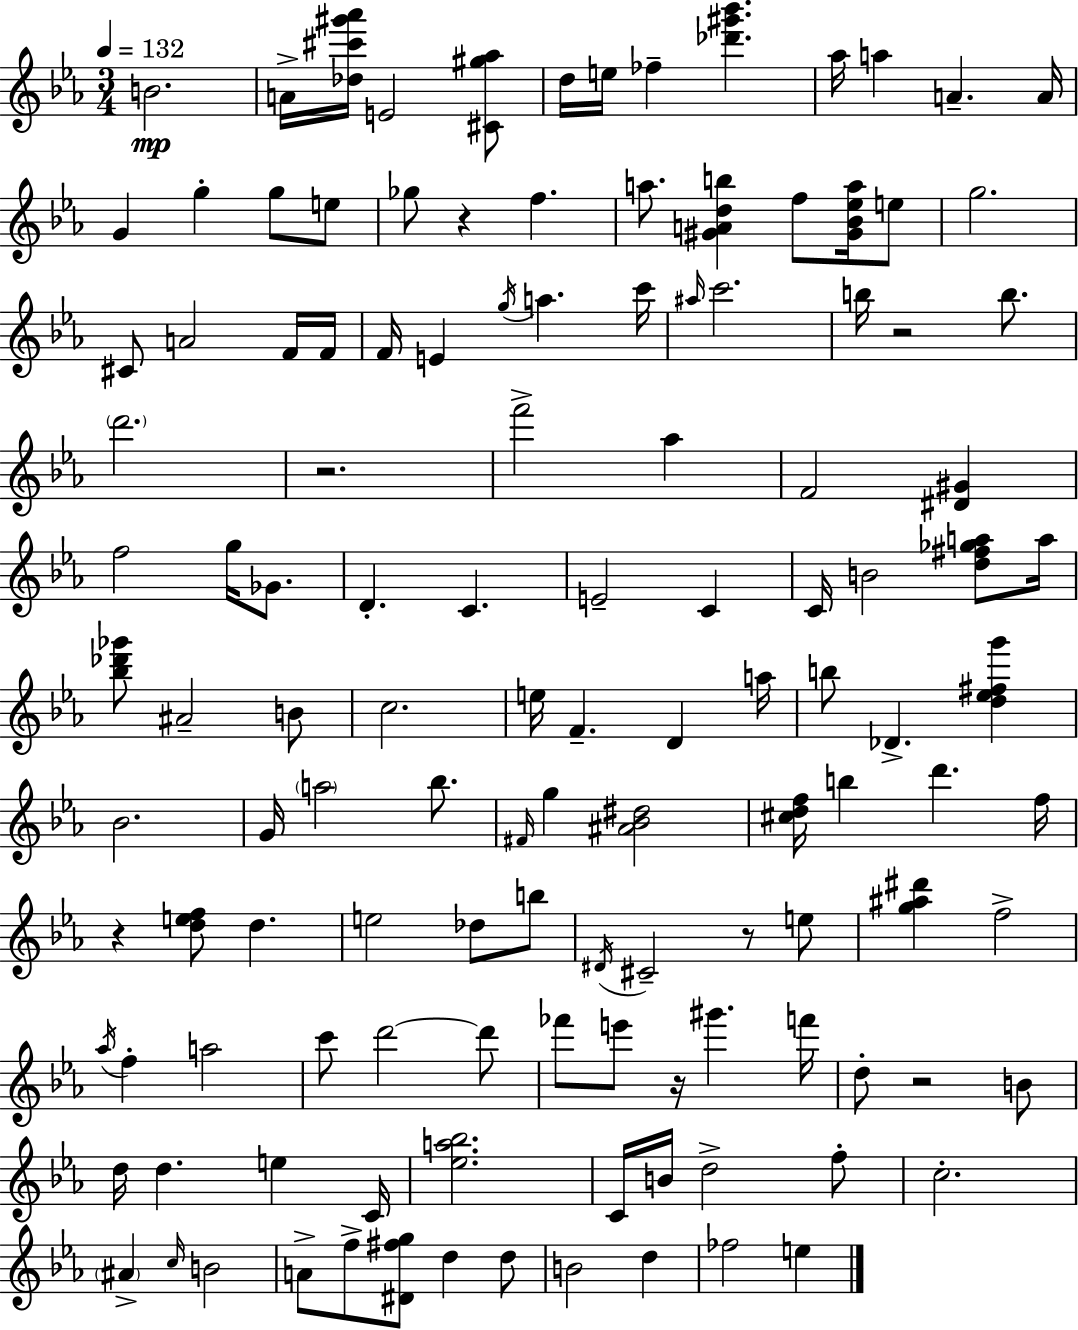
{
  \clef treble
  \numericTimeSignature
  \time 3/4
  \key c \minor
  \tempo 4 = 132
  b'2.\mp | a'16-> <des'' cis''' gis''' aes'''>16 e'2 <cis' gis'' aes''>8 | d''16 e''16 fes''4-- <des''' gis''' bes'''>4. | aes''16 a''4 a'4.-- a'16 | \break g'4 g''4-. g''8 e''8 | ges''8 r4 f''4. | a''8. <gis' a' d'' b''>4 f''8 <gis' bes' ees'' a''>16 e''8 | g''2. | \break cis'8 a'2 f'16 f'16 | f'16 e'4 \acciaccatura { g''16 } a''4. c'''16 | \grace { ais''16 } c'''2. | b''16 r2 b''8. | \break \parenthesize d'''2. | r2. | f'''2-> aes''4 | f'2 <dis' gis'>4 | \break f''2 g''16 ges'8. | d'4.-. c'4. | e'2-- c'4 | c'16 b'2 <d'' fis'' ges'' a''>8 a''16 | \break <bes'' des''' ges'''>8 ais'2-- b'8 | c''2. | e''16 f'4.-- d'4 a''16 | b''8 des'4.-> <d'' ees'' fis'' g'''>4 | \break bes'2. | g'16 \parenthesize a''2 bes''8. | \grace { fis'16 } g''4 <ais' bes' dis''>2 | <cis'' d'' f''>16 b''4 d'''4. f''16 | \break r4 <d'' e'' f''>8 d''4. | e''2 des''8 b''8 | \acciaccatura { dis'16 } cis'2-- r8 e''8 | <g'' ais'' dis'''>4 f''2-> | \break \acciaccatura { aes''16 } f''4-. a''2 | c'''8 d'''2~ d'''8 | fes'''8 e'''8 r16 gis'''4. f'''16 | d''8-. r2 b'8 | \break d''16 d''4. e''4 c'16 | <ees'' a'' bes''>2. | c'16 b'16 d''2-> f''8-. | c''2.-. | \break \parenthesize ais'4-> \grace { c''16 } b'2 | a'8-> f''8-> <dis' fis'' g''>8 d''4 d''8 | b'2 d''4 | fes''2 e''4 | \break \bar "|."
}